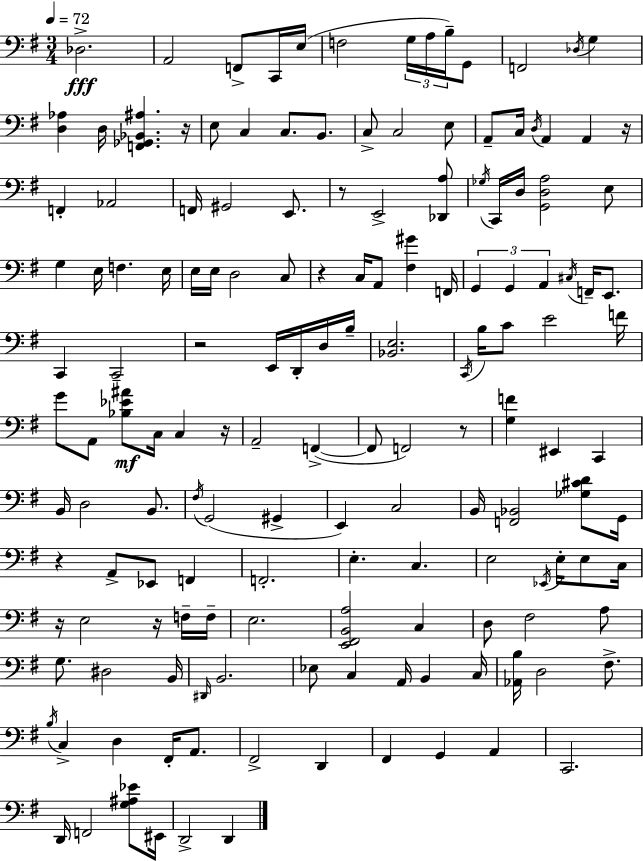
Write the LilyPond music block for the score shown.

{
  \clef bass
  \numericTimeSignature
  \time 3/4
  \key e \minor
  \tempo 4 = 72
  des2.->\fff | a,2 f,8-> c,16 e16( | f2 \tuplet 3/2 { g16 a16 b16--) } g,8 | f,2 \acciaccatura { des16 } g4 | \break <d aes>4 d16 <f, ges, bes, ais>4. r16 | e8 c4 c8. b,8. | c8-> c2 e8 | a,8-- c16 \acciaccatura { d16 } a,4 a,4 r16 | \break f,4-. aes,2 | f,16 gis,2 e,8. | r8 e,2-> <des, a>8 | \acciaccatura { ges16 } c,16 d16 <g, d a>2 e8 | \break g4 e16 f4. e16 | e16 e16 d2 c8 | r4 c16 a,8 <fis gis'>4 f,16 | \tuplet 3/2 { g,4 g,4 a,4 } \acciaccatura { cis16 } f,16-- e,8. | \break c,4 c,2-- | r2 e,16 d,16-. d16 b16-- | <bes, e>2. | \acciaccatura { c,16 } b16 c'8 e'2 f'16 | \break g'8 a,8 <bes ees' ais'>8\mf c16 c4 r16 | a,2-- f,4->~( | f,8 f,2) r8 | <g f'>4 eis,4 c,4 | \break b,16 d2 b,8. | \acciaccatura { fis16 }( g,2 gis,4-> | e,4) c2 | b,16 <f, bes,>2 <ges cis' d'>8 g,16 | \break r4 a,8-> ees,8 f,4 | f,2.-. | e4.-. c4. | e2 \acciaccatura { ees,16 } e16-. e8 c16 | \break r16 e2 r16 f16-- f16-- | e2. | <e, fis, b, a>2 c4 | d8 fis2 a8 | \break g8. dis2 b,16 | \grace { dis,16 } b,2. | ees8 c4 a,16 b,4 c16 | <aes, b>16 d2 fis8.-> | \break \acciaccatura { b16 } c4-> d4 fis,16-. a,8. | fis,2-> d,4 | fis,4 g,4 a,4 | c,2. | \break d,16 f,2 <g ais ees'>8 eis,16 | d,2-> d,4 | \bar "|."
}